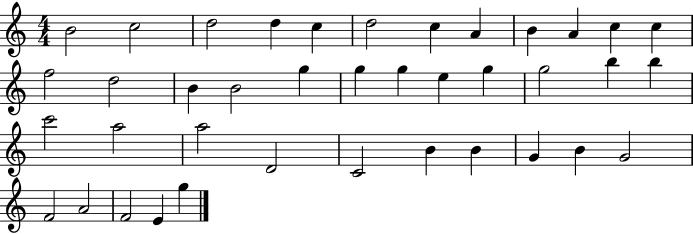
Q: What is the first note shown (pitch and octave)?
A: B4